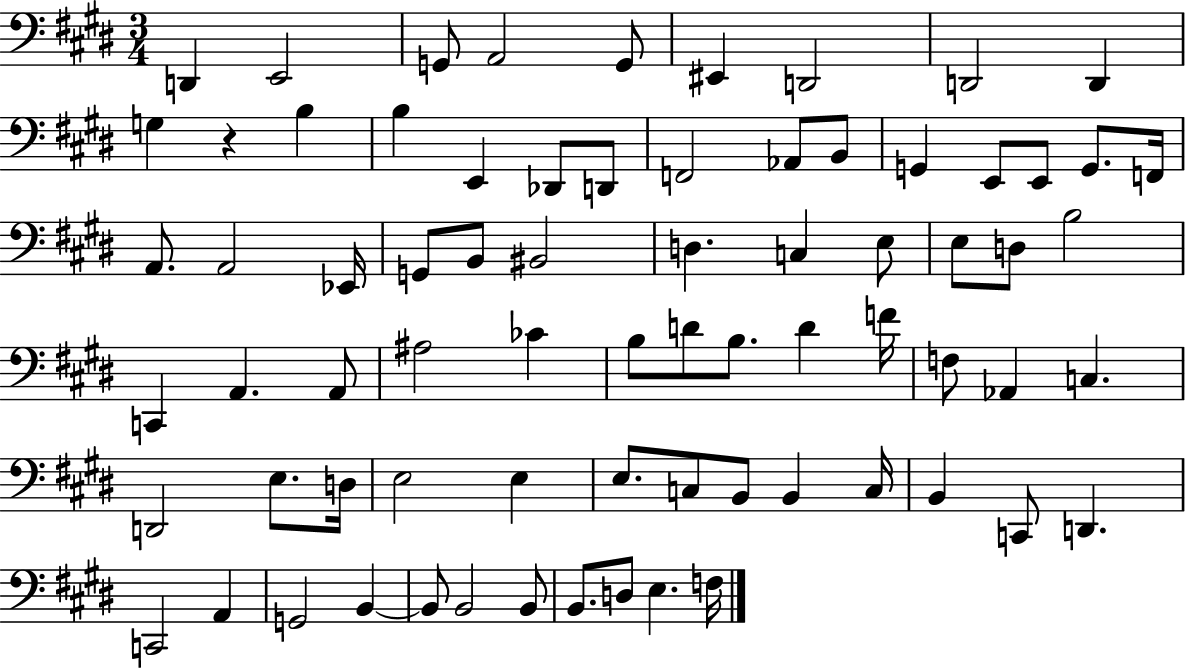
D2/q E2/h G2/e A2/h G2/e E#2/q D2/h D2/h D2/q G3/q R/q B3/q B3/q E2/q Db2/e D2/e F2/h Ab2/e B2/e G2/q E2/e E2/e G2/e. F2/s A2/e. A2/h Eb2/s G2/e B2/e B#2/h D3/q. C3/q E3/e E3/e D3/e B3/h C2/q A2/q. A2/e A#3/h Cb4/q B3/e D4/e B3/e. D4/q F4/s F3/e Ab2/q C3/q. D2/h E3/e. D3/s E3/h E3/q E3/e. C3/e B2/e B2/q C3/s B2/q C2/e D2/q. C2/h A2/q G2/h B2/q B2/e B2/h B2/e B2/e. D3/e E3/q. F3/s